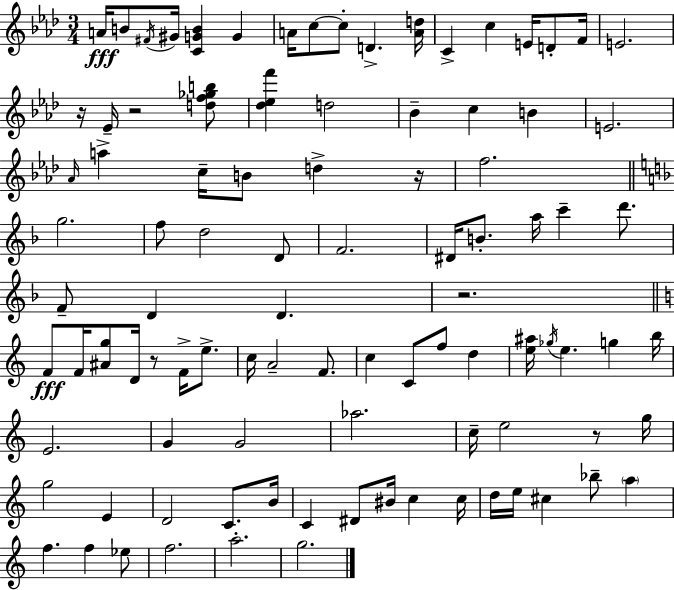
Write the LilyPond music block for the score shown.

{
  \clef treble
  \numericTimeSignature
  \time 3/4
  \key f \minor
  a'16\fff b'8 \acciaccatura { fis'16 } gis'16 <c' g' b'>4 g'4 | a'16 c''8~ c''8-. d'4.-> <a' d''>16 | c'4-> c''4 e'16 d'8-. f'16 | e'2. | \break r16 ees'16-- r2 <d'' f'' ges'' b''>8 | <des'' ees'' f'''>4 d''2 | bes'4-- c''4 b'4 | e'2. | \break \grace { aes'16 } a''4-> c''16-- b'8 d''4-> r16 | f''2. | \bar "||" \break \key f \major g''2. | f''8 d''2 d'8 | f'2. | dis'16 b'8.-. a''16 c'''4-- d'''8. | \break f'8-- d'4 d'4. | r2. | \bar "||" \break \key c \major f'8\fff f'16 <ais' g''>8 d'16 r8 f'16-> e''8.-> | c''16 a'2-- f'8. | c''4 c'8 f''8 d''4 | <e'' ais''>16 \acciaccatura { ges''16 } e''4. g''4 b''16 | \break e'2. | g'4 g'2 | aes''2. | c''16-- e''2 r8 g''16 | \break g''2 e'4 | d'2 c'8. b'16 | c'4 dis'8 bis'16 c''4 c''16 | d''16 e''16 cis''4 bes''8-- \parenthesize a''4 | \break f''4. f''4 ees''8 | f''2. | a''2.-. | g''2. | \break \bar "|."
}